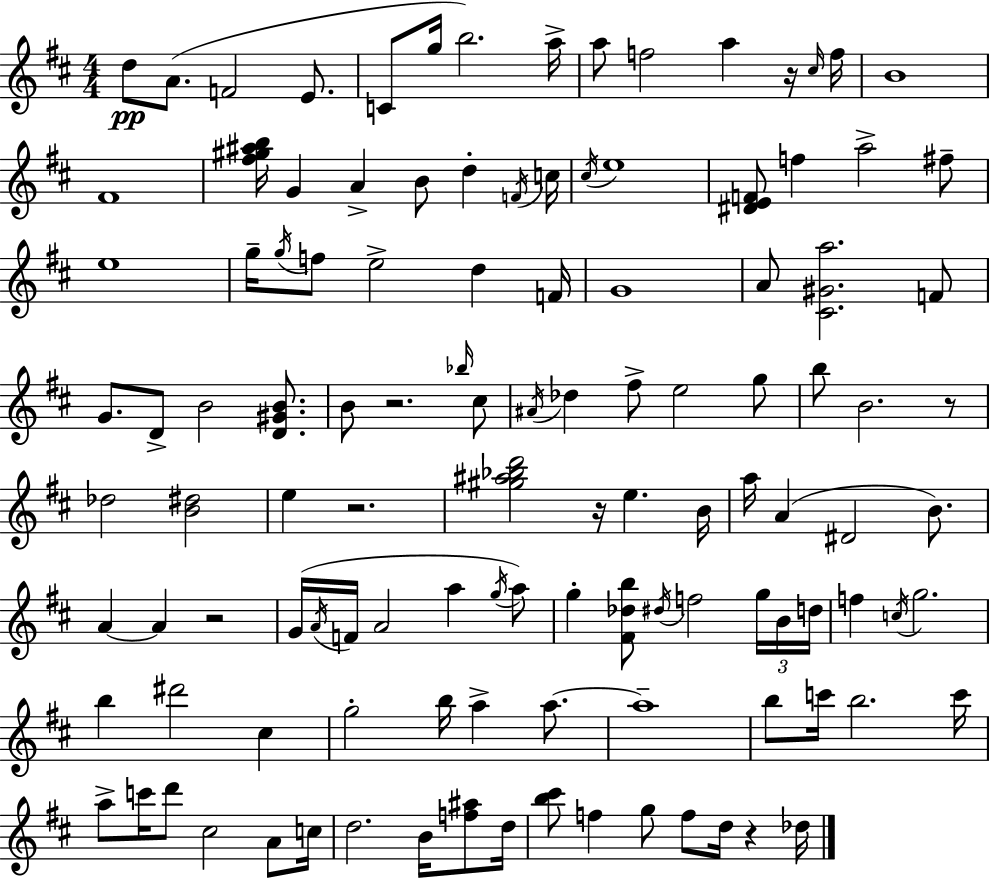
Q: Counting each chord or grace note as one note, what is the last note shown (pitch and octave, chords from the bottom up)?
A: Db5